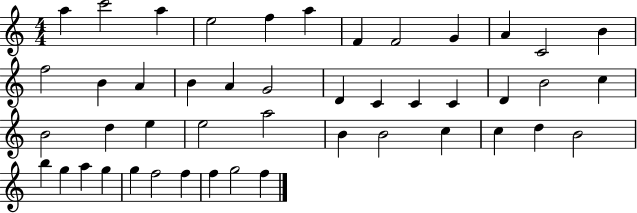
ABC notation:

X:1
T:
M:4/4
L:1/8
K:C
a2 c'4 a2 | e4 f2 a2 | F2 F4 G2 | A2 C4 B2 |
f4 B2 A2 | B2 A2 G4 | D2 C2 C2 C2 | D2 B4 c2 |
B4 d2 e2 | e4 a4 | B2 B4 c2 | c2 d2 B4 |
b2 g2 a2 g2 | g2 f4 f2 | f2 g4 f2 |]